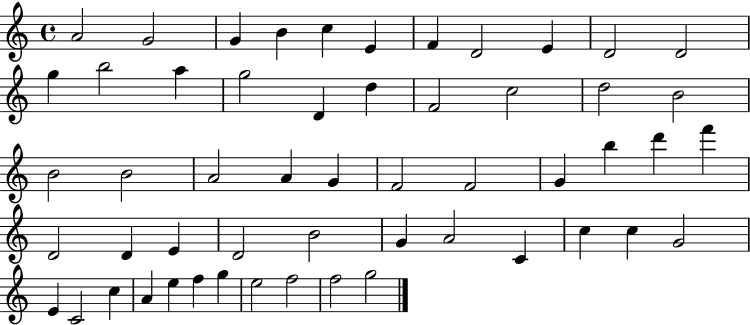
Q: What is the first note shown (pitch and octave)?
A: A4